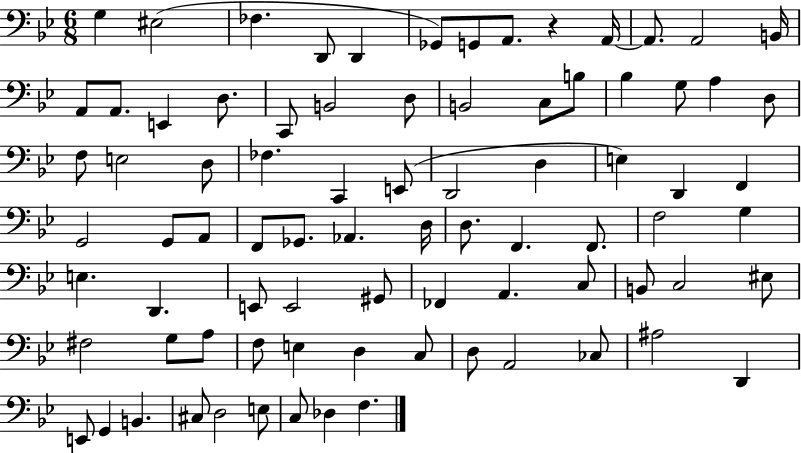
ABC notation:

X:1
T:
M:6/8
L:1/8
K:Bb clef=bass
G,2 (^E,4 | _F,3 D,, D,,2 | _G,,) =G,, A,,3/2 z2 A,,/2- | A,,3/2 A,,4 =B,,/2 |
A,, A,,3/2 =E,,2 D,3/2 | C,, =B,,4 D, | =B,,4 C, =B, | B,2 G, A,2 D, |
F, =E,4 D, | _F,3 C,,2 (=E,, | D,,4 D,2 | =E,2) D,,2 F,,2 |
G,,4 G,, A,, | F,, _G,,3/2 _A,,3 D,/2 | D,3/2 F,,3 F,,3/2 | F,4 G,2 |
=E,3 D,,3 | =E,, =E,,4 ^G,, | _F,,2 A,,3 C, | =B,, C,4 ^E, |
^F,4 G, A, | F, =E,2 D,2 C, | D, A,,4 _C, | ^A,4 D,,2 |
=E,, G,,2 =B,,3 | ^C, D,4 =E, | C, _D,2 F,3 |]